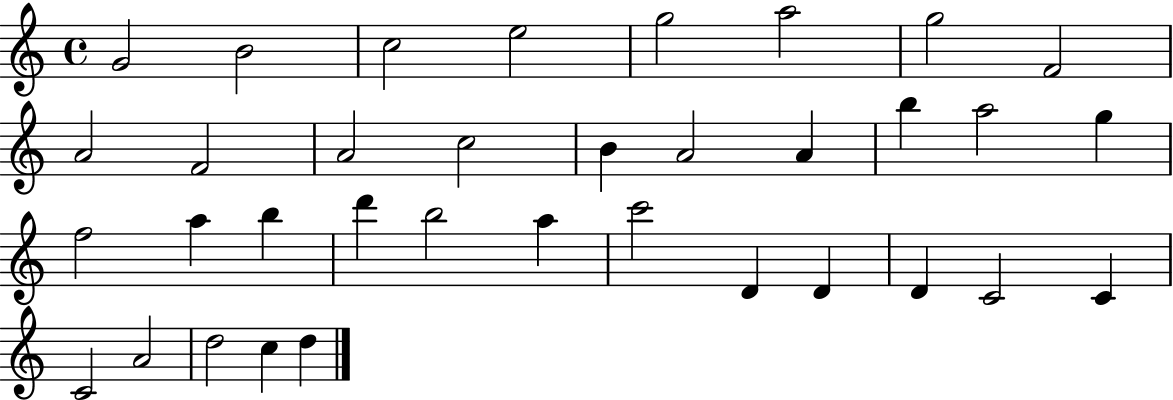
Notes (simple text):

G4/h B4/h C5/h E5/h G5/h A5/h G5/h F4/h A4/h F4/h A4/h C5/h B4/q A4/h A4/q B5/q A5/h G5/q F5/h A5/q B5/q D6/q B5/h A5/q C6/h D4/q D4/q D4/q C4/h C4/q C4/h A4/h D5/h C5/q D5/q